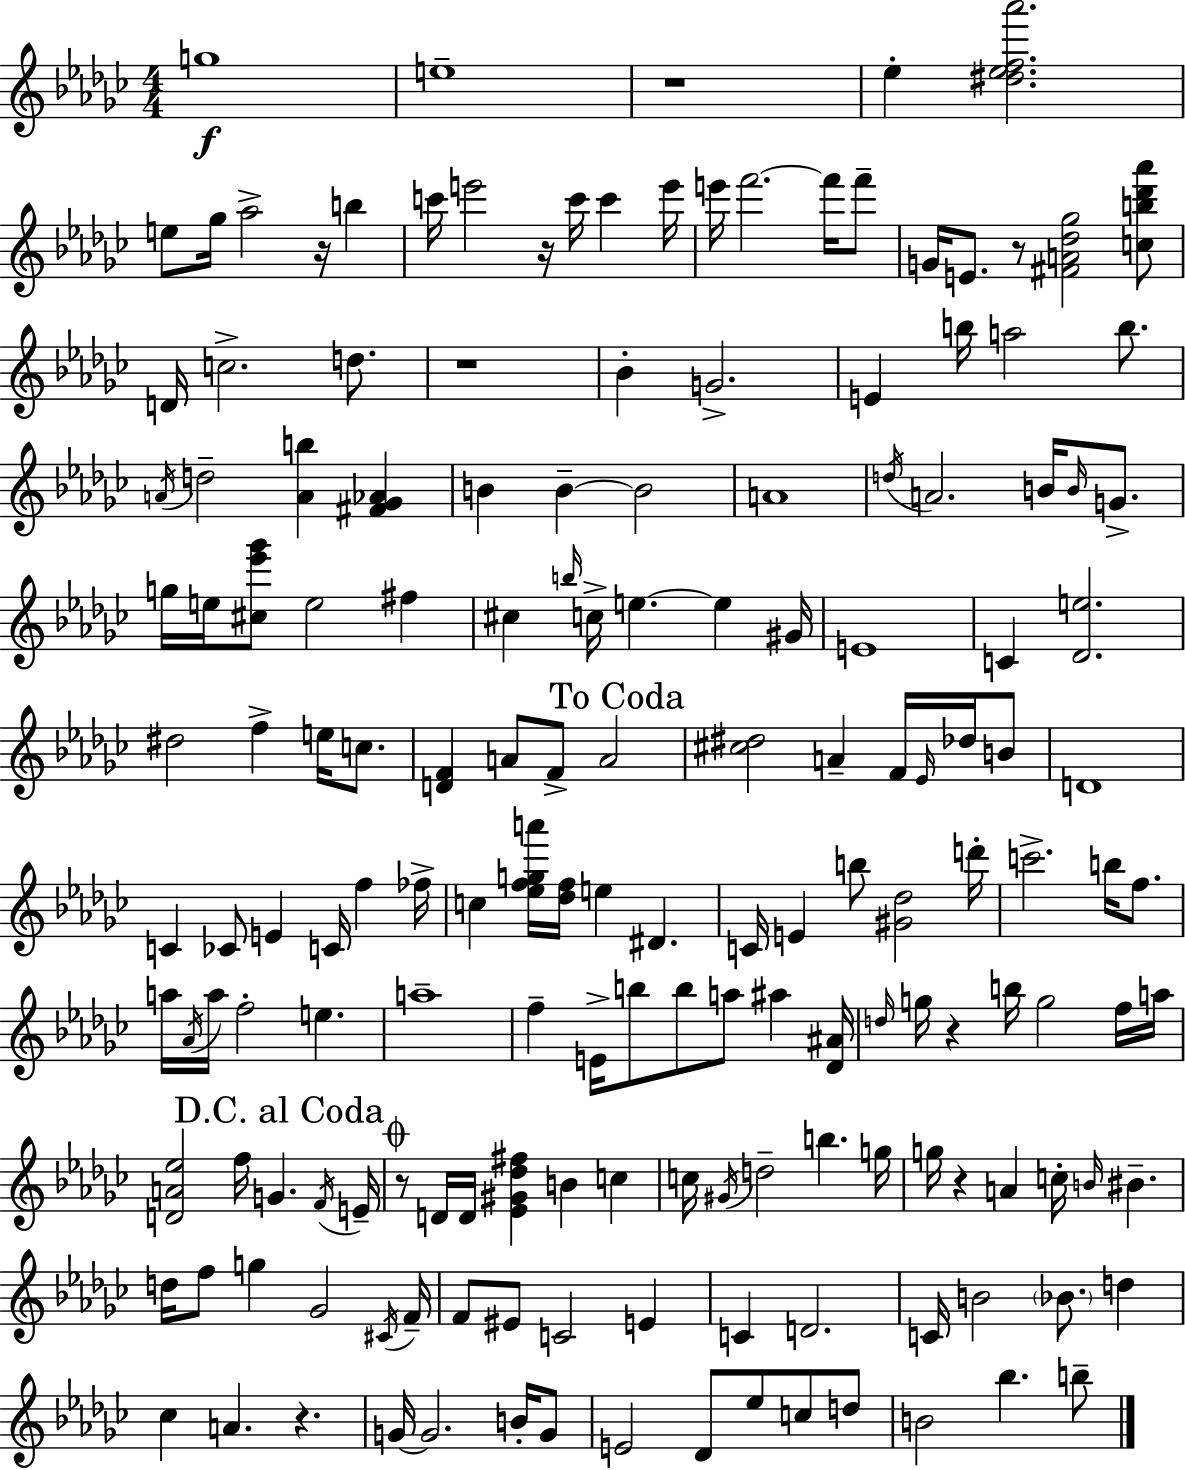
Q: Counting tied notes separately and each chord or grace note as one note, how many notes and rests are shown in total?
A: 169